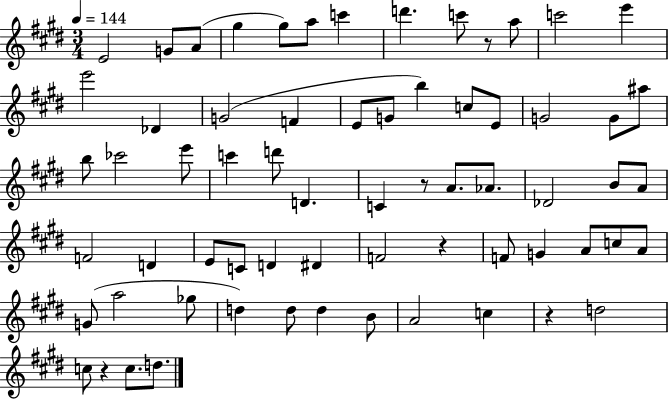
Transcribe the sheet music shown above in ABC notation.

X:1
T:
M:3/4
L:1/8
Q:1/4=144
K:E
E4 =G (A | g2 g) a =c'2 | =d'3 =c' z a | =c'4 e'2 |
e'4 _D2 | (=G4 =F2 | E =G b2) =c E | =G4 =G ^a |
b _c'4 e' | =c'2 =d' =D3 | =C2 z A3/2 _A3/2 | _D4 B A |
=F4 =D2 | E =C =D2 ^D2 | =F4 z2 | =F =G2 A =c A |
(=G a4 _g | =d2) =d =d2 B | A4 =c2 | z2 =d4 |
=c z2 =c3/2 =d3/2 |]